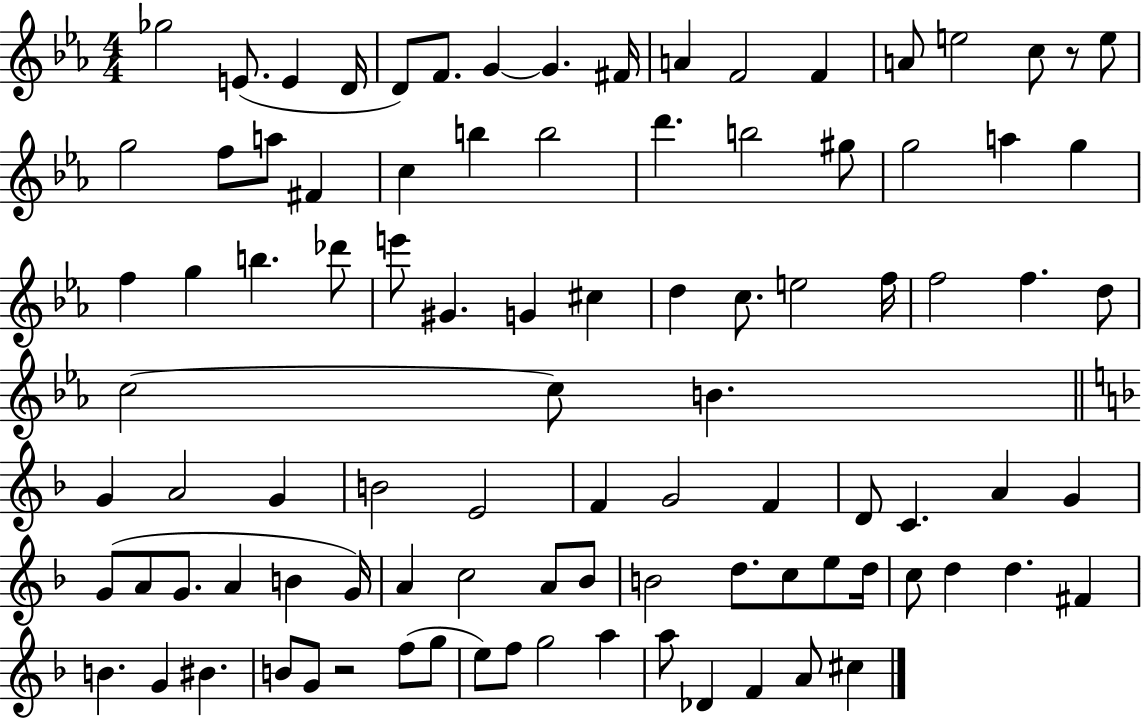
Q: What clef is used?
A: treble